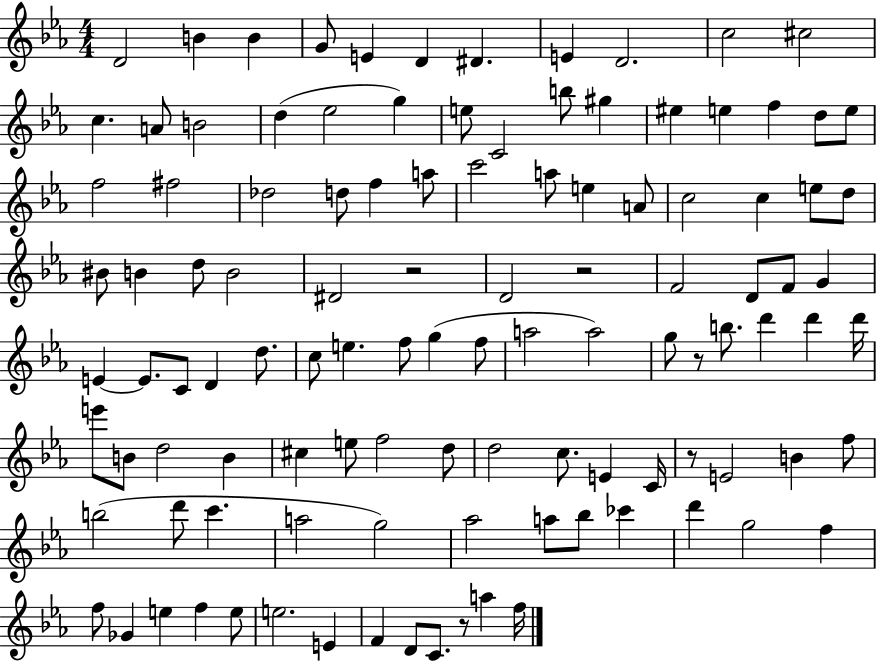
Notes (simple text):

D4/h B4/q B4/q G4/e E4/q D4/q D#4/q. E4/q D4/h. C5/h C#5/h C5/q. A4/e B4/h D5/q Eb5/h G5/q E5/e C4/h B5/e G#5/q E#5/q E5/q F5/q D5/e E5/e F5/h F#5/h Db5/h D5/e F5/q A5/e C6/h A5/e E5/q A4/e C5/h C5/q E5/e D5/e B#4/e B4/q D5/e B4/h D#4/h R/h D4/h R/h F4/h D4/e F4/e G4/q E4/q E4/e. C4/e D4/q D5/e. C5/e E5/q. F5/e G5/q F5/e A5/h A5/h G5/e R/e B5/e. D6/q D6/q D6/s E6/e B4/e D5/h B4/q C#5/q E5/e F5/h D5/e D5/h C5/e. E4/q C4/s R/e E4/h B4/q F5/e B5/h D6/e C6/q. A5/h G5/h Ab5/h A5/e Bb5/e Cb6/q D6/q G5/h F5/q F5/e Gb4/q E5/q F5/q E5/e E5/h. E4/q F4/q D4/e C4/e. R/e A5/q F5/s